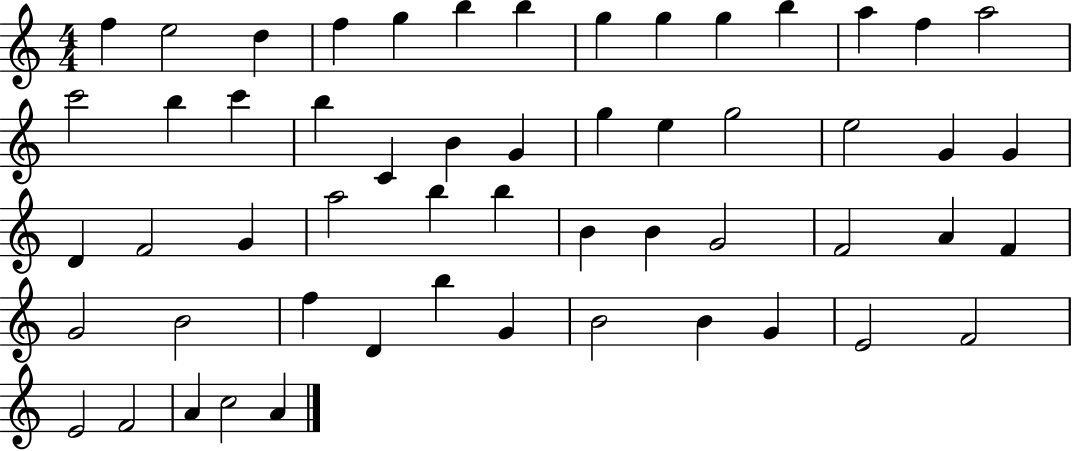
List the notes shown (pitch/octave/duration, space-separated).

F5/q E5/h D5/q F5/q G5/q B5/q B5/q G5/q G5/q G5/q B5/q A5/q F5/q A5/h C6/h B5/q C6/q B5/q C4/q B4/q G4/q G5/q E5/q G5/h E5/h G4/q G4/q D4/q F4/h G4/q A5/h B5/q B5/q B4/q B4/q G4/h F4/h A4/q F4/q G4/h B4/h F5/q D4/q B5/q G4/q B4/h B4/q G4/q E4/h F4/h E4/h F4/h A4/q C5/h A4/q